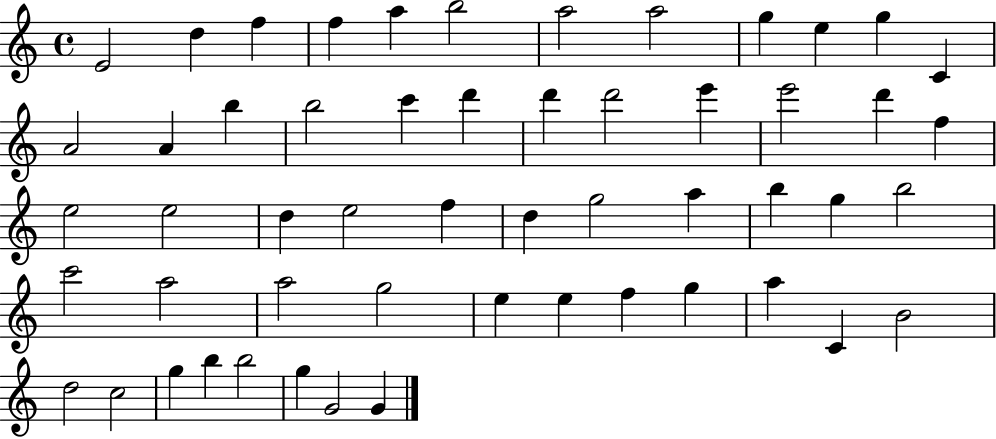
{
  \clef treble
  \time 4/4
  \defaultTimeSignature
  \key c \major
  e'2 d''4 f''4 | f''4 a''4 b''2 | a''2 a''2 | g''4 e''4 g''4 c'4 | \break a'2 a'4 b''4 | b''2 c'''4 d'''4 | d'''4 d'''2 e'''4 | e'''2 d'''4 f''4 | \break e''2 e''2 | d''4 e''2 f''4 | d''4 g''2 a''4 | b''4 g''4 b''2 | \break c'''2 a''2 | a''2 g''2 | e''4 e''4 f''4 g''4 | a''4 c'4 b'2 | \break d''2 c''2 | g''4 b''4 b''2 | g''4 g'2 g'4 | \bar "|."
}